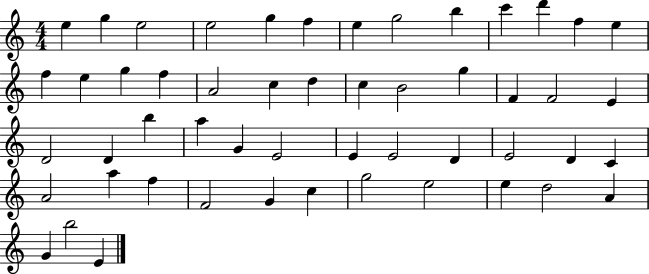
{
  \clef treble
  \numericTimeSignature
  \time 4/4
  \key c \major
  e''4 g''4 e''2 | e''2 g''4 f''4 | e''4 g''2 b''4 | c'''4 d'''4 f''4 e''4 | \break f''4 e''4 g''4 f''4 | a'2 c''4 d''4 | c''4 b'2 g''4 | f'4 f'2 e'4 | \break d'2 d'4 b''4 | a''4 g'4 e'2 | e'4 e'2 d'4 | e'2 d'4 c'4 | \break a'2 a''4 f''4 | f'2 g'4 c''4 | g''2 e''2 | e''4 d''2 a'4 | \break g'4 b''2 e'4 | \bar "|."
}